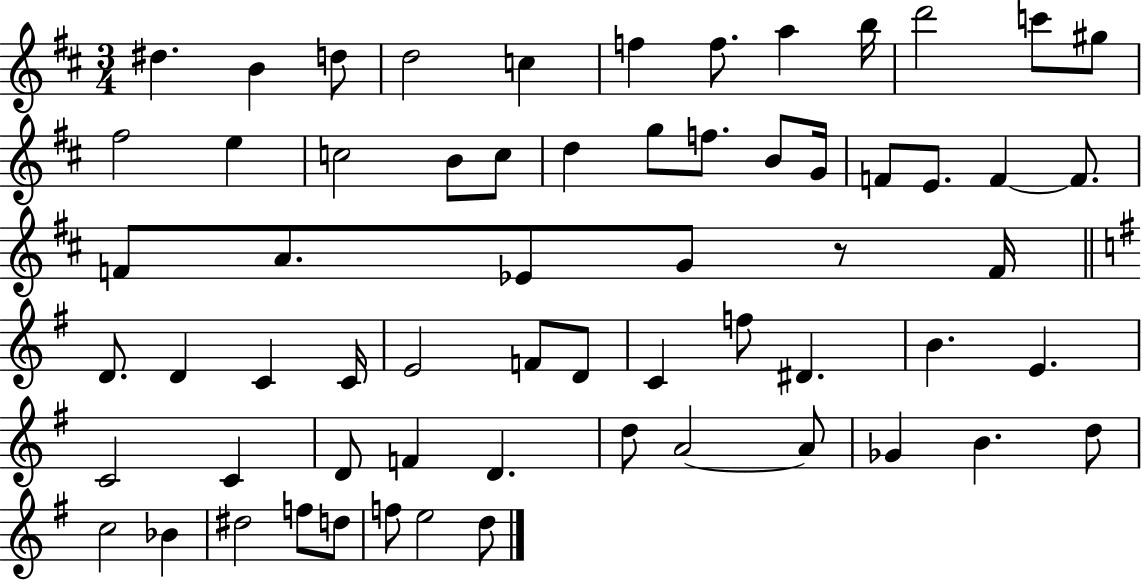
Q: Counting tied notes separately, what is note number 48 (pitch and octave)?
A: D4